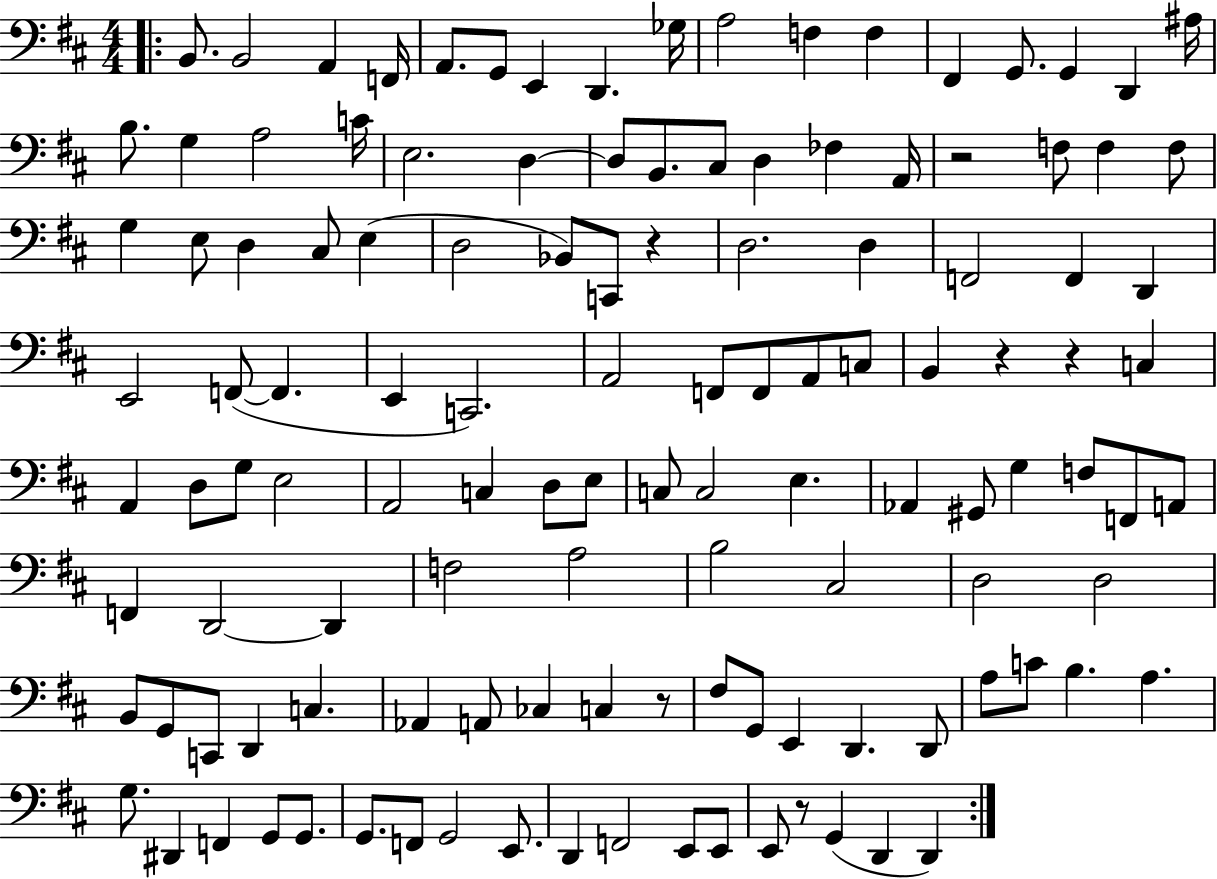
X:1
T:
M:4/4
L:1/8
K:D clef=bass
|: B,,3/2 B,,4 A,,2 =F,,/2 | A,,3/2 G,, E,,2 D,,3 _G,/2 | A,4 =F,2 =F,2 | F,,2 G,,3/2 G,,2 D,,2 ^A,/2 |
B,3/2 G,2 A,4 =C/2 | E,6 D,2- | D, B,,3/2 C, D,2 _F,2 A,,/2 | z4 =F, =F,2 =F, |
G,2 E, D,2 C, (E,2 | D,4 _B,,) =C,, z2 | D,6 D,2 | =F,,4 =F,,2 D,,2 |
E,,4 (=F,,- =F,,3 | E,,2 =C,,6) | A,,4 =F,, =F,, A,, =C, | B,,2 z2 z2 =C,2 |
A,,2 D, G, E,4 | A,,4 =C,2 D, E, | =C, =C,4 E,3 | _A,,2 ^G,, =G,2 =F, =F,, =A,, |
=F,,2 D,,4- D,,2 | =F,4 A,4 | B,4 C,4 | D,4 D,4 |
B,, G,, =C,, D,,2 =C,3 | _A,,2 =A,, _C,2 =C,2 z | F, G,, E,,2 D,,3 D,, | A, =C B,3 A,3 |
G,3/2 ^D,,2 =F,,2 G,, G,,3/2 | G,,3/2 =F,, G,,4 E,,3/2 | D,,2 =F,,4 E,, E,, | E,, z (G,,2 D,,2 D,,2) :|